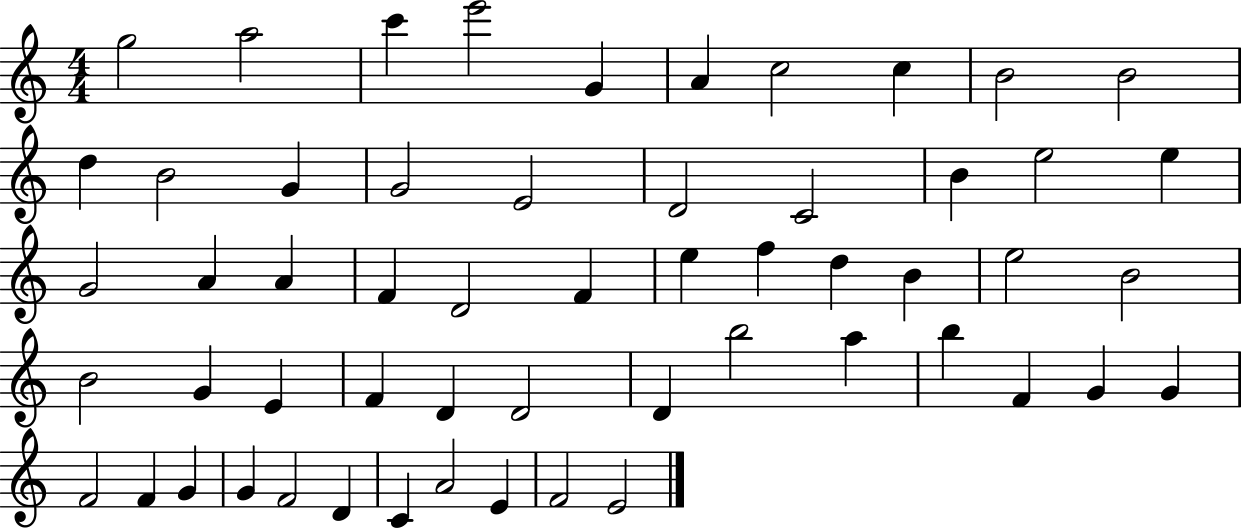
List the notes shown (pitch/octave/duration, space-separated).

G5/h A5/h C6/q E6/h G4/q A4/q C5/h C5/q B4/h B4/h D5/q B4/h G4/q G4/h E4/h D4/h C4/h B4/q E5/h E5/q G4/h A4/q A4/q F4/q D4/h F4/q E5/q F5/q D5/q B4/q E5/h B4/h B4/h G4/q E4/q F4/q D4/q D4/h D4/q B5/h A5/q B5/q F4/q G4/q G4/q F4/h F4/q G4/q G4/q F4/h D4/q C4/q A4/h E4/q F4/h E4/h